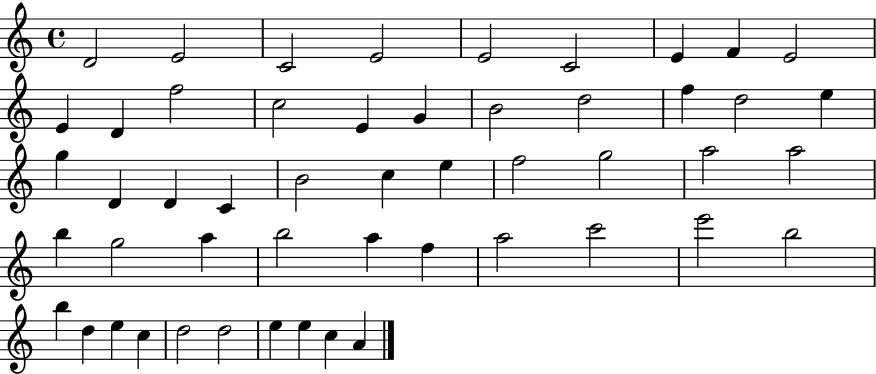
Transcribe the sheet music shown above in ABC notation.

X:1
T:
M:C
L:1/8
K:C
D4 E4 | C4 E4 | E4 C4 | E2 F2 E4 |
E2 D2 f4 | c4 E2 G2 | B4 d4 | f2 d4 e2 |
g2 D2 D2 C2 | B4 c2 e2 | f4 g4 | a4 a4 |
b2 g4 a2 | b4 a2 f2 | a4 c'4 | e'4 b4 |
b2 d2 e2 c2 | d4 d4 | e2 e2 c2 A2 |]